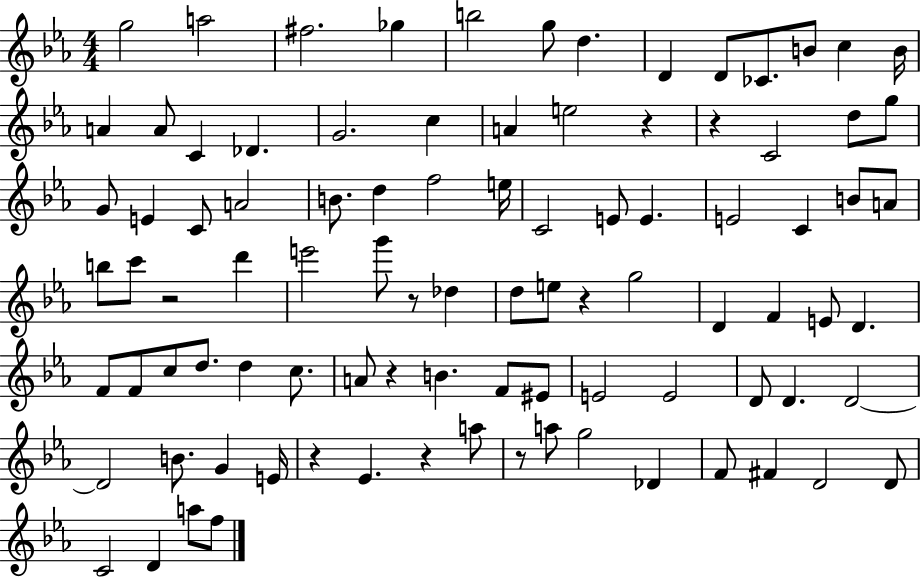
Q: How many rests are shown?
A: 9